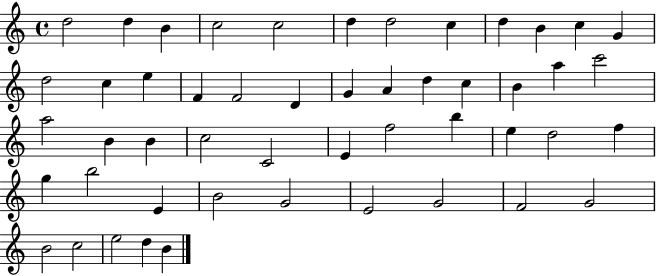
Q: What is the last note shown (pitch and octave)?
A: B4